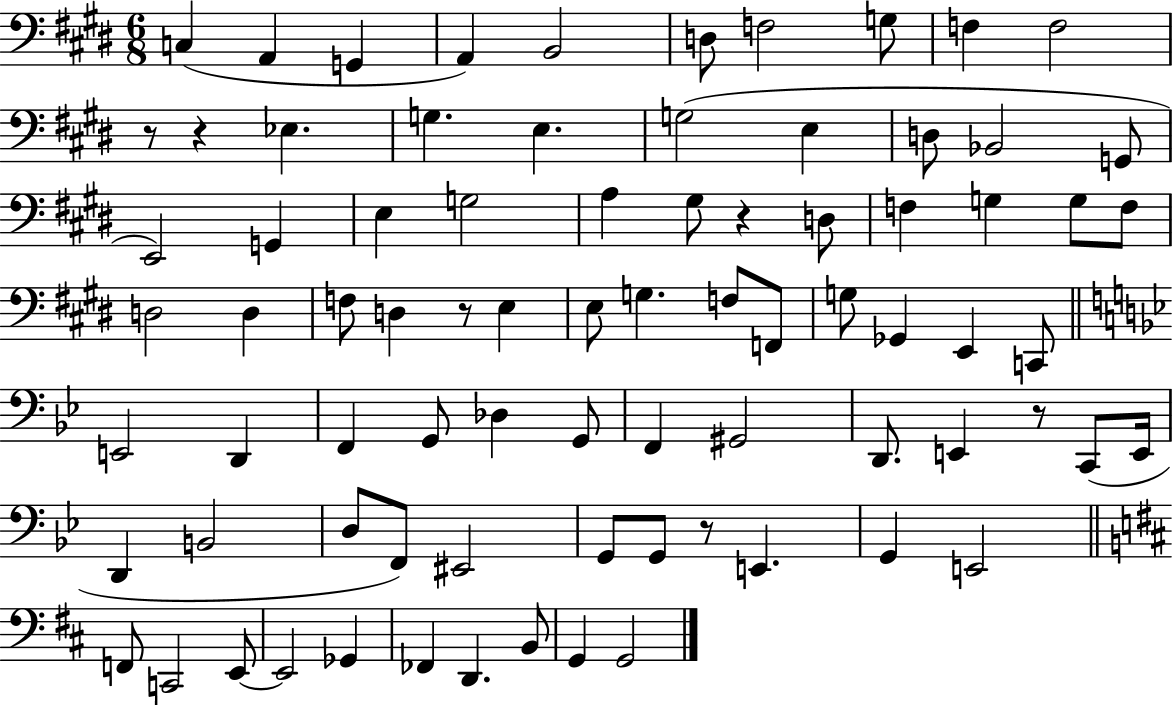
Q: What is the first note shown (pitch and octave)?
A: C3